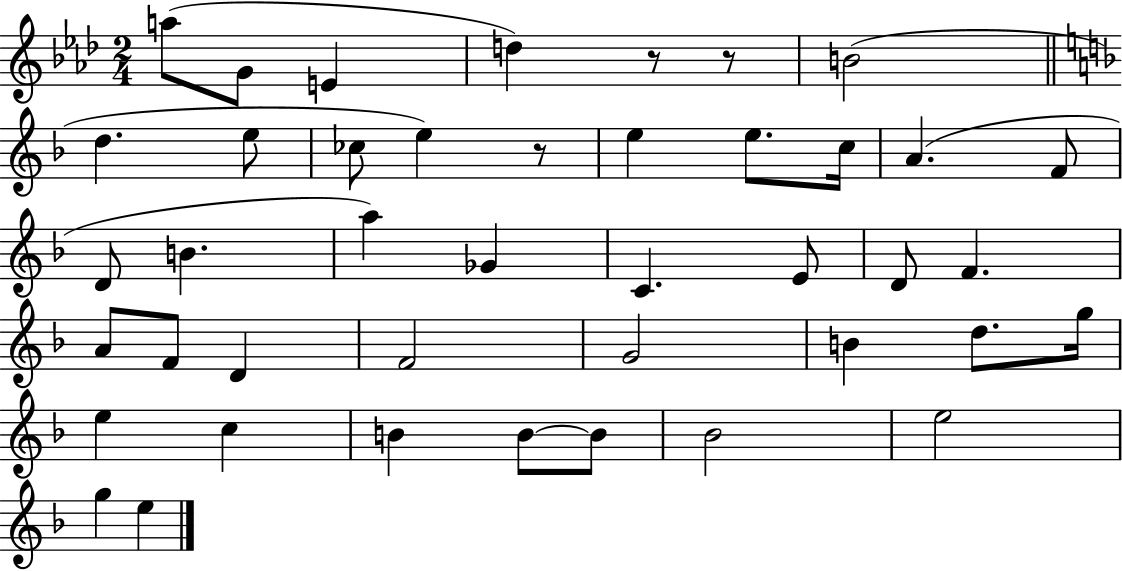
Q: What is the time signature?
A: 2/4